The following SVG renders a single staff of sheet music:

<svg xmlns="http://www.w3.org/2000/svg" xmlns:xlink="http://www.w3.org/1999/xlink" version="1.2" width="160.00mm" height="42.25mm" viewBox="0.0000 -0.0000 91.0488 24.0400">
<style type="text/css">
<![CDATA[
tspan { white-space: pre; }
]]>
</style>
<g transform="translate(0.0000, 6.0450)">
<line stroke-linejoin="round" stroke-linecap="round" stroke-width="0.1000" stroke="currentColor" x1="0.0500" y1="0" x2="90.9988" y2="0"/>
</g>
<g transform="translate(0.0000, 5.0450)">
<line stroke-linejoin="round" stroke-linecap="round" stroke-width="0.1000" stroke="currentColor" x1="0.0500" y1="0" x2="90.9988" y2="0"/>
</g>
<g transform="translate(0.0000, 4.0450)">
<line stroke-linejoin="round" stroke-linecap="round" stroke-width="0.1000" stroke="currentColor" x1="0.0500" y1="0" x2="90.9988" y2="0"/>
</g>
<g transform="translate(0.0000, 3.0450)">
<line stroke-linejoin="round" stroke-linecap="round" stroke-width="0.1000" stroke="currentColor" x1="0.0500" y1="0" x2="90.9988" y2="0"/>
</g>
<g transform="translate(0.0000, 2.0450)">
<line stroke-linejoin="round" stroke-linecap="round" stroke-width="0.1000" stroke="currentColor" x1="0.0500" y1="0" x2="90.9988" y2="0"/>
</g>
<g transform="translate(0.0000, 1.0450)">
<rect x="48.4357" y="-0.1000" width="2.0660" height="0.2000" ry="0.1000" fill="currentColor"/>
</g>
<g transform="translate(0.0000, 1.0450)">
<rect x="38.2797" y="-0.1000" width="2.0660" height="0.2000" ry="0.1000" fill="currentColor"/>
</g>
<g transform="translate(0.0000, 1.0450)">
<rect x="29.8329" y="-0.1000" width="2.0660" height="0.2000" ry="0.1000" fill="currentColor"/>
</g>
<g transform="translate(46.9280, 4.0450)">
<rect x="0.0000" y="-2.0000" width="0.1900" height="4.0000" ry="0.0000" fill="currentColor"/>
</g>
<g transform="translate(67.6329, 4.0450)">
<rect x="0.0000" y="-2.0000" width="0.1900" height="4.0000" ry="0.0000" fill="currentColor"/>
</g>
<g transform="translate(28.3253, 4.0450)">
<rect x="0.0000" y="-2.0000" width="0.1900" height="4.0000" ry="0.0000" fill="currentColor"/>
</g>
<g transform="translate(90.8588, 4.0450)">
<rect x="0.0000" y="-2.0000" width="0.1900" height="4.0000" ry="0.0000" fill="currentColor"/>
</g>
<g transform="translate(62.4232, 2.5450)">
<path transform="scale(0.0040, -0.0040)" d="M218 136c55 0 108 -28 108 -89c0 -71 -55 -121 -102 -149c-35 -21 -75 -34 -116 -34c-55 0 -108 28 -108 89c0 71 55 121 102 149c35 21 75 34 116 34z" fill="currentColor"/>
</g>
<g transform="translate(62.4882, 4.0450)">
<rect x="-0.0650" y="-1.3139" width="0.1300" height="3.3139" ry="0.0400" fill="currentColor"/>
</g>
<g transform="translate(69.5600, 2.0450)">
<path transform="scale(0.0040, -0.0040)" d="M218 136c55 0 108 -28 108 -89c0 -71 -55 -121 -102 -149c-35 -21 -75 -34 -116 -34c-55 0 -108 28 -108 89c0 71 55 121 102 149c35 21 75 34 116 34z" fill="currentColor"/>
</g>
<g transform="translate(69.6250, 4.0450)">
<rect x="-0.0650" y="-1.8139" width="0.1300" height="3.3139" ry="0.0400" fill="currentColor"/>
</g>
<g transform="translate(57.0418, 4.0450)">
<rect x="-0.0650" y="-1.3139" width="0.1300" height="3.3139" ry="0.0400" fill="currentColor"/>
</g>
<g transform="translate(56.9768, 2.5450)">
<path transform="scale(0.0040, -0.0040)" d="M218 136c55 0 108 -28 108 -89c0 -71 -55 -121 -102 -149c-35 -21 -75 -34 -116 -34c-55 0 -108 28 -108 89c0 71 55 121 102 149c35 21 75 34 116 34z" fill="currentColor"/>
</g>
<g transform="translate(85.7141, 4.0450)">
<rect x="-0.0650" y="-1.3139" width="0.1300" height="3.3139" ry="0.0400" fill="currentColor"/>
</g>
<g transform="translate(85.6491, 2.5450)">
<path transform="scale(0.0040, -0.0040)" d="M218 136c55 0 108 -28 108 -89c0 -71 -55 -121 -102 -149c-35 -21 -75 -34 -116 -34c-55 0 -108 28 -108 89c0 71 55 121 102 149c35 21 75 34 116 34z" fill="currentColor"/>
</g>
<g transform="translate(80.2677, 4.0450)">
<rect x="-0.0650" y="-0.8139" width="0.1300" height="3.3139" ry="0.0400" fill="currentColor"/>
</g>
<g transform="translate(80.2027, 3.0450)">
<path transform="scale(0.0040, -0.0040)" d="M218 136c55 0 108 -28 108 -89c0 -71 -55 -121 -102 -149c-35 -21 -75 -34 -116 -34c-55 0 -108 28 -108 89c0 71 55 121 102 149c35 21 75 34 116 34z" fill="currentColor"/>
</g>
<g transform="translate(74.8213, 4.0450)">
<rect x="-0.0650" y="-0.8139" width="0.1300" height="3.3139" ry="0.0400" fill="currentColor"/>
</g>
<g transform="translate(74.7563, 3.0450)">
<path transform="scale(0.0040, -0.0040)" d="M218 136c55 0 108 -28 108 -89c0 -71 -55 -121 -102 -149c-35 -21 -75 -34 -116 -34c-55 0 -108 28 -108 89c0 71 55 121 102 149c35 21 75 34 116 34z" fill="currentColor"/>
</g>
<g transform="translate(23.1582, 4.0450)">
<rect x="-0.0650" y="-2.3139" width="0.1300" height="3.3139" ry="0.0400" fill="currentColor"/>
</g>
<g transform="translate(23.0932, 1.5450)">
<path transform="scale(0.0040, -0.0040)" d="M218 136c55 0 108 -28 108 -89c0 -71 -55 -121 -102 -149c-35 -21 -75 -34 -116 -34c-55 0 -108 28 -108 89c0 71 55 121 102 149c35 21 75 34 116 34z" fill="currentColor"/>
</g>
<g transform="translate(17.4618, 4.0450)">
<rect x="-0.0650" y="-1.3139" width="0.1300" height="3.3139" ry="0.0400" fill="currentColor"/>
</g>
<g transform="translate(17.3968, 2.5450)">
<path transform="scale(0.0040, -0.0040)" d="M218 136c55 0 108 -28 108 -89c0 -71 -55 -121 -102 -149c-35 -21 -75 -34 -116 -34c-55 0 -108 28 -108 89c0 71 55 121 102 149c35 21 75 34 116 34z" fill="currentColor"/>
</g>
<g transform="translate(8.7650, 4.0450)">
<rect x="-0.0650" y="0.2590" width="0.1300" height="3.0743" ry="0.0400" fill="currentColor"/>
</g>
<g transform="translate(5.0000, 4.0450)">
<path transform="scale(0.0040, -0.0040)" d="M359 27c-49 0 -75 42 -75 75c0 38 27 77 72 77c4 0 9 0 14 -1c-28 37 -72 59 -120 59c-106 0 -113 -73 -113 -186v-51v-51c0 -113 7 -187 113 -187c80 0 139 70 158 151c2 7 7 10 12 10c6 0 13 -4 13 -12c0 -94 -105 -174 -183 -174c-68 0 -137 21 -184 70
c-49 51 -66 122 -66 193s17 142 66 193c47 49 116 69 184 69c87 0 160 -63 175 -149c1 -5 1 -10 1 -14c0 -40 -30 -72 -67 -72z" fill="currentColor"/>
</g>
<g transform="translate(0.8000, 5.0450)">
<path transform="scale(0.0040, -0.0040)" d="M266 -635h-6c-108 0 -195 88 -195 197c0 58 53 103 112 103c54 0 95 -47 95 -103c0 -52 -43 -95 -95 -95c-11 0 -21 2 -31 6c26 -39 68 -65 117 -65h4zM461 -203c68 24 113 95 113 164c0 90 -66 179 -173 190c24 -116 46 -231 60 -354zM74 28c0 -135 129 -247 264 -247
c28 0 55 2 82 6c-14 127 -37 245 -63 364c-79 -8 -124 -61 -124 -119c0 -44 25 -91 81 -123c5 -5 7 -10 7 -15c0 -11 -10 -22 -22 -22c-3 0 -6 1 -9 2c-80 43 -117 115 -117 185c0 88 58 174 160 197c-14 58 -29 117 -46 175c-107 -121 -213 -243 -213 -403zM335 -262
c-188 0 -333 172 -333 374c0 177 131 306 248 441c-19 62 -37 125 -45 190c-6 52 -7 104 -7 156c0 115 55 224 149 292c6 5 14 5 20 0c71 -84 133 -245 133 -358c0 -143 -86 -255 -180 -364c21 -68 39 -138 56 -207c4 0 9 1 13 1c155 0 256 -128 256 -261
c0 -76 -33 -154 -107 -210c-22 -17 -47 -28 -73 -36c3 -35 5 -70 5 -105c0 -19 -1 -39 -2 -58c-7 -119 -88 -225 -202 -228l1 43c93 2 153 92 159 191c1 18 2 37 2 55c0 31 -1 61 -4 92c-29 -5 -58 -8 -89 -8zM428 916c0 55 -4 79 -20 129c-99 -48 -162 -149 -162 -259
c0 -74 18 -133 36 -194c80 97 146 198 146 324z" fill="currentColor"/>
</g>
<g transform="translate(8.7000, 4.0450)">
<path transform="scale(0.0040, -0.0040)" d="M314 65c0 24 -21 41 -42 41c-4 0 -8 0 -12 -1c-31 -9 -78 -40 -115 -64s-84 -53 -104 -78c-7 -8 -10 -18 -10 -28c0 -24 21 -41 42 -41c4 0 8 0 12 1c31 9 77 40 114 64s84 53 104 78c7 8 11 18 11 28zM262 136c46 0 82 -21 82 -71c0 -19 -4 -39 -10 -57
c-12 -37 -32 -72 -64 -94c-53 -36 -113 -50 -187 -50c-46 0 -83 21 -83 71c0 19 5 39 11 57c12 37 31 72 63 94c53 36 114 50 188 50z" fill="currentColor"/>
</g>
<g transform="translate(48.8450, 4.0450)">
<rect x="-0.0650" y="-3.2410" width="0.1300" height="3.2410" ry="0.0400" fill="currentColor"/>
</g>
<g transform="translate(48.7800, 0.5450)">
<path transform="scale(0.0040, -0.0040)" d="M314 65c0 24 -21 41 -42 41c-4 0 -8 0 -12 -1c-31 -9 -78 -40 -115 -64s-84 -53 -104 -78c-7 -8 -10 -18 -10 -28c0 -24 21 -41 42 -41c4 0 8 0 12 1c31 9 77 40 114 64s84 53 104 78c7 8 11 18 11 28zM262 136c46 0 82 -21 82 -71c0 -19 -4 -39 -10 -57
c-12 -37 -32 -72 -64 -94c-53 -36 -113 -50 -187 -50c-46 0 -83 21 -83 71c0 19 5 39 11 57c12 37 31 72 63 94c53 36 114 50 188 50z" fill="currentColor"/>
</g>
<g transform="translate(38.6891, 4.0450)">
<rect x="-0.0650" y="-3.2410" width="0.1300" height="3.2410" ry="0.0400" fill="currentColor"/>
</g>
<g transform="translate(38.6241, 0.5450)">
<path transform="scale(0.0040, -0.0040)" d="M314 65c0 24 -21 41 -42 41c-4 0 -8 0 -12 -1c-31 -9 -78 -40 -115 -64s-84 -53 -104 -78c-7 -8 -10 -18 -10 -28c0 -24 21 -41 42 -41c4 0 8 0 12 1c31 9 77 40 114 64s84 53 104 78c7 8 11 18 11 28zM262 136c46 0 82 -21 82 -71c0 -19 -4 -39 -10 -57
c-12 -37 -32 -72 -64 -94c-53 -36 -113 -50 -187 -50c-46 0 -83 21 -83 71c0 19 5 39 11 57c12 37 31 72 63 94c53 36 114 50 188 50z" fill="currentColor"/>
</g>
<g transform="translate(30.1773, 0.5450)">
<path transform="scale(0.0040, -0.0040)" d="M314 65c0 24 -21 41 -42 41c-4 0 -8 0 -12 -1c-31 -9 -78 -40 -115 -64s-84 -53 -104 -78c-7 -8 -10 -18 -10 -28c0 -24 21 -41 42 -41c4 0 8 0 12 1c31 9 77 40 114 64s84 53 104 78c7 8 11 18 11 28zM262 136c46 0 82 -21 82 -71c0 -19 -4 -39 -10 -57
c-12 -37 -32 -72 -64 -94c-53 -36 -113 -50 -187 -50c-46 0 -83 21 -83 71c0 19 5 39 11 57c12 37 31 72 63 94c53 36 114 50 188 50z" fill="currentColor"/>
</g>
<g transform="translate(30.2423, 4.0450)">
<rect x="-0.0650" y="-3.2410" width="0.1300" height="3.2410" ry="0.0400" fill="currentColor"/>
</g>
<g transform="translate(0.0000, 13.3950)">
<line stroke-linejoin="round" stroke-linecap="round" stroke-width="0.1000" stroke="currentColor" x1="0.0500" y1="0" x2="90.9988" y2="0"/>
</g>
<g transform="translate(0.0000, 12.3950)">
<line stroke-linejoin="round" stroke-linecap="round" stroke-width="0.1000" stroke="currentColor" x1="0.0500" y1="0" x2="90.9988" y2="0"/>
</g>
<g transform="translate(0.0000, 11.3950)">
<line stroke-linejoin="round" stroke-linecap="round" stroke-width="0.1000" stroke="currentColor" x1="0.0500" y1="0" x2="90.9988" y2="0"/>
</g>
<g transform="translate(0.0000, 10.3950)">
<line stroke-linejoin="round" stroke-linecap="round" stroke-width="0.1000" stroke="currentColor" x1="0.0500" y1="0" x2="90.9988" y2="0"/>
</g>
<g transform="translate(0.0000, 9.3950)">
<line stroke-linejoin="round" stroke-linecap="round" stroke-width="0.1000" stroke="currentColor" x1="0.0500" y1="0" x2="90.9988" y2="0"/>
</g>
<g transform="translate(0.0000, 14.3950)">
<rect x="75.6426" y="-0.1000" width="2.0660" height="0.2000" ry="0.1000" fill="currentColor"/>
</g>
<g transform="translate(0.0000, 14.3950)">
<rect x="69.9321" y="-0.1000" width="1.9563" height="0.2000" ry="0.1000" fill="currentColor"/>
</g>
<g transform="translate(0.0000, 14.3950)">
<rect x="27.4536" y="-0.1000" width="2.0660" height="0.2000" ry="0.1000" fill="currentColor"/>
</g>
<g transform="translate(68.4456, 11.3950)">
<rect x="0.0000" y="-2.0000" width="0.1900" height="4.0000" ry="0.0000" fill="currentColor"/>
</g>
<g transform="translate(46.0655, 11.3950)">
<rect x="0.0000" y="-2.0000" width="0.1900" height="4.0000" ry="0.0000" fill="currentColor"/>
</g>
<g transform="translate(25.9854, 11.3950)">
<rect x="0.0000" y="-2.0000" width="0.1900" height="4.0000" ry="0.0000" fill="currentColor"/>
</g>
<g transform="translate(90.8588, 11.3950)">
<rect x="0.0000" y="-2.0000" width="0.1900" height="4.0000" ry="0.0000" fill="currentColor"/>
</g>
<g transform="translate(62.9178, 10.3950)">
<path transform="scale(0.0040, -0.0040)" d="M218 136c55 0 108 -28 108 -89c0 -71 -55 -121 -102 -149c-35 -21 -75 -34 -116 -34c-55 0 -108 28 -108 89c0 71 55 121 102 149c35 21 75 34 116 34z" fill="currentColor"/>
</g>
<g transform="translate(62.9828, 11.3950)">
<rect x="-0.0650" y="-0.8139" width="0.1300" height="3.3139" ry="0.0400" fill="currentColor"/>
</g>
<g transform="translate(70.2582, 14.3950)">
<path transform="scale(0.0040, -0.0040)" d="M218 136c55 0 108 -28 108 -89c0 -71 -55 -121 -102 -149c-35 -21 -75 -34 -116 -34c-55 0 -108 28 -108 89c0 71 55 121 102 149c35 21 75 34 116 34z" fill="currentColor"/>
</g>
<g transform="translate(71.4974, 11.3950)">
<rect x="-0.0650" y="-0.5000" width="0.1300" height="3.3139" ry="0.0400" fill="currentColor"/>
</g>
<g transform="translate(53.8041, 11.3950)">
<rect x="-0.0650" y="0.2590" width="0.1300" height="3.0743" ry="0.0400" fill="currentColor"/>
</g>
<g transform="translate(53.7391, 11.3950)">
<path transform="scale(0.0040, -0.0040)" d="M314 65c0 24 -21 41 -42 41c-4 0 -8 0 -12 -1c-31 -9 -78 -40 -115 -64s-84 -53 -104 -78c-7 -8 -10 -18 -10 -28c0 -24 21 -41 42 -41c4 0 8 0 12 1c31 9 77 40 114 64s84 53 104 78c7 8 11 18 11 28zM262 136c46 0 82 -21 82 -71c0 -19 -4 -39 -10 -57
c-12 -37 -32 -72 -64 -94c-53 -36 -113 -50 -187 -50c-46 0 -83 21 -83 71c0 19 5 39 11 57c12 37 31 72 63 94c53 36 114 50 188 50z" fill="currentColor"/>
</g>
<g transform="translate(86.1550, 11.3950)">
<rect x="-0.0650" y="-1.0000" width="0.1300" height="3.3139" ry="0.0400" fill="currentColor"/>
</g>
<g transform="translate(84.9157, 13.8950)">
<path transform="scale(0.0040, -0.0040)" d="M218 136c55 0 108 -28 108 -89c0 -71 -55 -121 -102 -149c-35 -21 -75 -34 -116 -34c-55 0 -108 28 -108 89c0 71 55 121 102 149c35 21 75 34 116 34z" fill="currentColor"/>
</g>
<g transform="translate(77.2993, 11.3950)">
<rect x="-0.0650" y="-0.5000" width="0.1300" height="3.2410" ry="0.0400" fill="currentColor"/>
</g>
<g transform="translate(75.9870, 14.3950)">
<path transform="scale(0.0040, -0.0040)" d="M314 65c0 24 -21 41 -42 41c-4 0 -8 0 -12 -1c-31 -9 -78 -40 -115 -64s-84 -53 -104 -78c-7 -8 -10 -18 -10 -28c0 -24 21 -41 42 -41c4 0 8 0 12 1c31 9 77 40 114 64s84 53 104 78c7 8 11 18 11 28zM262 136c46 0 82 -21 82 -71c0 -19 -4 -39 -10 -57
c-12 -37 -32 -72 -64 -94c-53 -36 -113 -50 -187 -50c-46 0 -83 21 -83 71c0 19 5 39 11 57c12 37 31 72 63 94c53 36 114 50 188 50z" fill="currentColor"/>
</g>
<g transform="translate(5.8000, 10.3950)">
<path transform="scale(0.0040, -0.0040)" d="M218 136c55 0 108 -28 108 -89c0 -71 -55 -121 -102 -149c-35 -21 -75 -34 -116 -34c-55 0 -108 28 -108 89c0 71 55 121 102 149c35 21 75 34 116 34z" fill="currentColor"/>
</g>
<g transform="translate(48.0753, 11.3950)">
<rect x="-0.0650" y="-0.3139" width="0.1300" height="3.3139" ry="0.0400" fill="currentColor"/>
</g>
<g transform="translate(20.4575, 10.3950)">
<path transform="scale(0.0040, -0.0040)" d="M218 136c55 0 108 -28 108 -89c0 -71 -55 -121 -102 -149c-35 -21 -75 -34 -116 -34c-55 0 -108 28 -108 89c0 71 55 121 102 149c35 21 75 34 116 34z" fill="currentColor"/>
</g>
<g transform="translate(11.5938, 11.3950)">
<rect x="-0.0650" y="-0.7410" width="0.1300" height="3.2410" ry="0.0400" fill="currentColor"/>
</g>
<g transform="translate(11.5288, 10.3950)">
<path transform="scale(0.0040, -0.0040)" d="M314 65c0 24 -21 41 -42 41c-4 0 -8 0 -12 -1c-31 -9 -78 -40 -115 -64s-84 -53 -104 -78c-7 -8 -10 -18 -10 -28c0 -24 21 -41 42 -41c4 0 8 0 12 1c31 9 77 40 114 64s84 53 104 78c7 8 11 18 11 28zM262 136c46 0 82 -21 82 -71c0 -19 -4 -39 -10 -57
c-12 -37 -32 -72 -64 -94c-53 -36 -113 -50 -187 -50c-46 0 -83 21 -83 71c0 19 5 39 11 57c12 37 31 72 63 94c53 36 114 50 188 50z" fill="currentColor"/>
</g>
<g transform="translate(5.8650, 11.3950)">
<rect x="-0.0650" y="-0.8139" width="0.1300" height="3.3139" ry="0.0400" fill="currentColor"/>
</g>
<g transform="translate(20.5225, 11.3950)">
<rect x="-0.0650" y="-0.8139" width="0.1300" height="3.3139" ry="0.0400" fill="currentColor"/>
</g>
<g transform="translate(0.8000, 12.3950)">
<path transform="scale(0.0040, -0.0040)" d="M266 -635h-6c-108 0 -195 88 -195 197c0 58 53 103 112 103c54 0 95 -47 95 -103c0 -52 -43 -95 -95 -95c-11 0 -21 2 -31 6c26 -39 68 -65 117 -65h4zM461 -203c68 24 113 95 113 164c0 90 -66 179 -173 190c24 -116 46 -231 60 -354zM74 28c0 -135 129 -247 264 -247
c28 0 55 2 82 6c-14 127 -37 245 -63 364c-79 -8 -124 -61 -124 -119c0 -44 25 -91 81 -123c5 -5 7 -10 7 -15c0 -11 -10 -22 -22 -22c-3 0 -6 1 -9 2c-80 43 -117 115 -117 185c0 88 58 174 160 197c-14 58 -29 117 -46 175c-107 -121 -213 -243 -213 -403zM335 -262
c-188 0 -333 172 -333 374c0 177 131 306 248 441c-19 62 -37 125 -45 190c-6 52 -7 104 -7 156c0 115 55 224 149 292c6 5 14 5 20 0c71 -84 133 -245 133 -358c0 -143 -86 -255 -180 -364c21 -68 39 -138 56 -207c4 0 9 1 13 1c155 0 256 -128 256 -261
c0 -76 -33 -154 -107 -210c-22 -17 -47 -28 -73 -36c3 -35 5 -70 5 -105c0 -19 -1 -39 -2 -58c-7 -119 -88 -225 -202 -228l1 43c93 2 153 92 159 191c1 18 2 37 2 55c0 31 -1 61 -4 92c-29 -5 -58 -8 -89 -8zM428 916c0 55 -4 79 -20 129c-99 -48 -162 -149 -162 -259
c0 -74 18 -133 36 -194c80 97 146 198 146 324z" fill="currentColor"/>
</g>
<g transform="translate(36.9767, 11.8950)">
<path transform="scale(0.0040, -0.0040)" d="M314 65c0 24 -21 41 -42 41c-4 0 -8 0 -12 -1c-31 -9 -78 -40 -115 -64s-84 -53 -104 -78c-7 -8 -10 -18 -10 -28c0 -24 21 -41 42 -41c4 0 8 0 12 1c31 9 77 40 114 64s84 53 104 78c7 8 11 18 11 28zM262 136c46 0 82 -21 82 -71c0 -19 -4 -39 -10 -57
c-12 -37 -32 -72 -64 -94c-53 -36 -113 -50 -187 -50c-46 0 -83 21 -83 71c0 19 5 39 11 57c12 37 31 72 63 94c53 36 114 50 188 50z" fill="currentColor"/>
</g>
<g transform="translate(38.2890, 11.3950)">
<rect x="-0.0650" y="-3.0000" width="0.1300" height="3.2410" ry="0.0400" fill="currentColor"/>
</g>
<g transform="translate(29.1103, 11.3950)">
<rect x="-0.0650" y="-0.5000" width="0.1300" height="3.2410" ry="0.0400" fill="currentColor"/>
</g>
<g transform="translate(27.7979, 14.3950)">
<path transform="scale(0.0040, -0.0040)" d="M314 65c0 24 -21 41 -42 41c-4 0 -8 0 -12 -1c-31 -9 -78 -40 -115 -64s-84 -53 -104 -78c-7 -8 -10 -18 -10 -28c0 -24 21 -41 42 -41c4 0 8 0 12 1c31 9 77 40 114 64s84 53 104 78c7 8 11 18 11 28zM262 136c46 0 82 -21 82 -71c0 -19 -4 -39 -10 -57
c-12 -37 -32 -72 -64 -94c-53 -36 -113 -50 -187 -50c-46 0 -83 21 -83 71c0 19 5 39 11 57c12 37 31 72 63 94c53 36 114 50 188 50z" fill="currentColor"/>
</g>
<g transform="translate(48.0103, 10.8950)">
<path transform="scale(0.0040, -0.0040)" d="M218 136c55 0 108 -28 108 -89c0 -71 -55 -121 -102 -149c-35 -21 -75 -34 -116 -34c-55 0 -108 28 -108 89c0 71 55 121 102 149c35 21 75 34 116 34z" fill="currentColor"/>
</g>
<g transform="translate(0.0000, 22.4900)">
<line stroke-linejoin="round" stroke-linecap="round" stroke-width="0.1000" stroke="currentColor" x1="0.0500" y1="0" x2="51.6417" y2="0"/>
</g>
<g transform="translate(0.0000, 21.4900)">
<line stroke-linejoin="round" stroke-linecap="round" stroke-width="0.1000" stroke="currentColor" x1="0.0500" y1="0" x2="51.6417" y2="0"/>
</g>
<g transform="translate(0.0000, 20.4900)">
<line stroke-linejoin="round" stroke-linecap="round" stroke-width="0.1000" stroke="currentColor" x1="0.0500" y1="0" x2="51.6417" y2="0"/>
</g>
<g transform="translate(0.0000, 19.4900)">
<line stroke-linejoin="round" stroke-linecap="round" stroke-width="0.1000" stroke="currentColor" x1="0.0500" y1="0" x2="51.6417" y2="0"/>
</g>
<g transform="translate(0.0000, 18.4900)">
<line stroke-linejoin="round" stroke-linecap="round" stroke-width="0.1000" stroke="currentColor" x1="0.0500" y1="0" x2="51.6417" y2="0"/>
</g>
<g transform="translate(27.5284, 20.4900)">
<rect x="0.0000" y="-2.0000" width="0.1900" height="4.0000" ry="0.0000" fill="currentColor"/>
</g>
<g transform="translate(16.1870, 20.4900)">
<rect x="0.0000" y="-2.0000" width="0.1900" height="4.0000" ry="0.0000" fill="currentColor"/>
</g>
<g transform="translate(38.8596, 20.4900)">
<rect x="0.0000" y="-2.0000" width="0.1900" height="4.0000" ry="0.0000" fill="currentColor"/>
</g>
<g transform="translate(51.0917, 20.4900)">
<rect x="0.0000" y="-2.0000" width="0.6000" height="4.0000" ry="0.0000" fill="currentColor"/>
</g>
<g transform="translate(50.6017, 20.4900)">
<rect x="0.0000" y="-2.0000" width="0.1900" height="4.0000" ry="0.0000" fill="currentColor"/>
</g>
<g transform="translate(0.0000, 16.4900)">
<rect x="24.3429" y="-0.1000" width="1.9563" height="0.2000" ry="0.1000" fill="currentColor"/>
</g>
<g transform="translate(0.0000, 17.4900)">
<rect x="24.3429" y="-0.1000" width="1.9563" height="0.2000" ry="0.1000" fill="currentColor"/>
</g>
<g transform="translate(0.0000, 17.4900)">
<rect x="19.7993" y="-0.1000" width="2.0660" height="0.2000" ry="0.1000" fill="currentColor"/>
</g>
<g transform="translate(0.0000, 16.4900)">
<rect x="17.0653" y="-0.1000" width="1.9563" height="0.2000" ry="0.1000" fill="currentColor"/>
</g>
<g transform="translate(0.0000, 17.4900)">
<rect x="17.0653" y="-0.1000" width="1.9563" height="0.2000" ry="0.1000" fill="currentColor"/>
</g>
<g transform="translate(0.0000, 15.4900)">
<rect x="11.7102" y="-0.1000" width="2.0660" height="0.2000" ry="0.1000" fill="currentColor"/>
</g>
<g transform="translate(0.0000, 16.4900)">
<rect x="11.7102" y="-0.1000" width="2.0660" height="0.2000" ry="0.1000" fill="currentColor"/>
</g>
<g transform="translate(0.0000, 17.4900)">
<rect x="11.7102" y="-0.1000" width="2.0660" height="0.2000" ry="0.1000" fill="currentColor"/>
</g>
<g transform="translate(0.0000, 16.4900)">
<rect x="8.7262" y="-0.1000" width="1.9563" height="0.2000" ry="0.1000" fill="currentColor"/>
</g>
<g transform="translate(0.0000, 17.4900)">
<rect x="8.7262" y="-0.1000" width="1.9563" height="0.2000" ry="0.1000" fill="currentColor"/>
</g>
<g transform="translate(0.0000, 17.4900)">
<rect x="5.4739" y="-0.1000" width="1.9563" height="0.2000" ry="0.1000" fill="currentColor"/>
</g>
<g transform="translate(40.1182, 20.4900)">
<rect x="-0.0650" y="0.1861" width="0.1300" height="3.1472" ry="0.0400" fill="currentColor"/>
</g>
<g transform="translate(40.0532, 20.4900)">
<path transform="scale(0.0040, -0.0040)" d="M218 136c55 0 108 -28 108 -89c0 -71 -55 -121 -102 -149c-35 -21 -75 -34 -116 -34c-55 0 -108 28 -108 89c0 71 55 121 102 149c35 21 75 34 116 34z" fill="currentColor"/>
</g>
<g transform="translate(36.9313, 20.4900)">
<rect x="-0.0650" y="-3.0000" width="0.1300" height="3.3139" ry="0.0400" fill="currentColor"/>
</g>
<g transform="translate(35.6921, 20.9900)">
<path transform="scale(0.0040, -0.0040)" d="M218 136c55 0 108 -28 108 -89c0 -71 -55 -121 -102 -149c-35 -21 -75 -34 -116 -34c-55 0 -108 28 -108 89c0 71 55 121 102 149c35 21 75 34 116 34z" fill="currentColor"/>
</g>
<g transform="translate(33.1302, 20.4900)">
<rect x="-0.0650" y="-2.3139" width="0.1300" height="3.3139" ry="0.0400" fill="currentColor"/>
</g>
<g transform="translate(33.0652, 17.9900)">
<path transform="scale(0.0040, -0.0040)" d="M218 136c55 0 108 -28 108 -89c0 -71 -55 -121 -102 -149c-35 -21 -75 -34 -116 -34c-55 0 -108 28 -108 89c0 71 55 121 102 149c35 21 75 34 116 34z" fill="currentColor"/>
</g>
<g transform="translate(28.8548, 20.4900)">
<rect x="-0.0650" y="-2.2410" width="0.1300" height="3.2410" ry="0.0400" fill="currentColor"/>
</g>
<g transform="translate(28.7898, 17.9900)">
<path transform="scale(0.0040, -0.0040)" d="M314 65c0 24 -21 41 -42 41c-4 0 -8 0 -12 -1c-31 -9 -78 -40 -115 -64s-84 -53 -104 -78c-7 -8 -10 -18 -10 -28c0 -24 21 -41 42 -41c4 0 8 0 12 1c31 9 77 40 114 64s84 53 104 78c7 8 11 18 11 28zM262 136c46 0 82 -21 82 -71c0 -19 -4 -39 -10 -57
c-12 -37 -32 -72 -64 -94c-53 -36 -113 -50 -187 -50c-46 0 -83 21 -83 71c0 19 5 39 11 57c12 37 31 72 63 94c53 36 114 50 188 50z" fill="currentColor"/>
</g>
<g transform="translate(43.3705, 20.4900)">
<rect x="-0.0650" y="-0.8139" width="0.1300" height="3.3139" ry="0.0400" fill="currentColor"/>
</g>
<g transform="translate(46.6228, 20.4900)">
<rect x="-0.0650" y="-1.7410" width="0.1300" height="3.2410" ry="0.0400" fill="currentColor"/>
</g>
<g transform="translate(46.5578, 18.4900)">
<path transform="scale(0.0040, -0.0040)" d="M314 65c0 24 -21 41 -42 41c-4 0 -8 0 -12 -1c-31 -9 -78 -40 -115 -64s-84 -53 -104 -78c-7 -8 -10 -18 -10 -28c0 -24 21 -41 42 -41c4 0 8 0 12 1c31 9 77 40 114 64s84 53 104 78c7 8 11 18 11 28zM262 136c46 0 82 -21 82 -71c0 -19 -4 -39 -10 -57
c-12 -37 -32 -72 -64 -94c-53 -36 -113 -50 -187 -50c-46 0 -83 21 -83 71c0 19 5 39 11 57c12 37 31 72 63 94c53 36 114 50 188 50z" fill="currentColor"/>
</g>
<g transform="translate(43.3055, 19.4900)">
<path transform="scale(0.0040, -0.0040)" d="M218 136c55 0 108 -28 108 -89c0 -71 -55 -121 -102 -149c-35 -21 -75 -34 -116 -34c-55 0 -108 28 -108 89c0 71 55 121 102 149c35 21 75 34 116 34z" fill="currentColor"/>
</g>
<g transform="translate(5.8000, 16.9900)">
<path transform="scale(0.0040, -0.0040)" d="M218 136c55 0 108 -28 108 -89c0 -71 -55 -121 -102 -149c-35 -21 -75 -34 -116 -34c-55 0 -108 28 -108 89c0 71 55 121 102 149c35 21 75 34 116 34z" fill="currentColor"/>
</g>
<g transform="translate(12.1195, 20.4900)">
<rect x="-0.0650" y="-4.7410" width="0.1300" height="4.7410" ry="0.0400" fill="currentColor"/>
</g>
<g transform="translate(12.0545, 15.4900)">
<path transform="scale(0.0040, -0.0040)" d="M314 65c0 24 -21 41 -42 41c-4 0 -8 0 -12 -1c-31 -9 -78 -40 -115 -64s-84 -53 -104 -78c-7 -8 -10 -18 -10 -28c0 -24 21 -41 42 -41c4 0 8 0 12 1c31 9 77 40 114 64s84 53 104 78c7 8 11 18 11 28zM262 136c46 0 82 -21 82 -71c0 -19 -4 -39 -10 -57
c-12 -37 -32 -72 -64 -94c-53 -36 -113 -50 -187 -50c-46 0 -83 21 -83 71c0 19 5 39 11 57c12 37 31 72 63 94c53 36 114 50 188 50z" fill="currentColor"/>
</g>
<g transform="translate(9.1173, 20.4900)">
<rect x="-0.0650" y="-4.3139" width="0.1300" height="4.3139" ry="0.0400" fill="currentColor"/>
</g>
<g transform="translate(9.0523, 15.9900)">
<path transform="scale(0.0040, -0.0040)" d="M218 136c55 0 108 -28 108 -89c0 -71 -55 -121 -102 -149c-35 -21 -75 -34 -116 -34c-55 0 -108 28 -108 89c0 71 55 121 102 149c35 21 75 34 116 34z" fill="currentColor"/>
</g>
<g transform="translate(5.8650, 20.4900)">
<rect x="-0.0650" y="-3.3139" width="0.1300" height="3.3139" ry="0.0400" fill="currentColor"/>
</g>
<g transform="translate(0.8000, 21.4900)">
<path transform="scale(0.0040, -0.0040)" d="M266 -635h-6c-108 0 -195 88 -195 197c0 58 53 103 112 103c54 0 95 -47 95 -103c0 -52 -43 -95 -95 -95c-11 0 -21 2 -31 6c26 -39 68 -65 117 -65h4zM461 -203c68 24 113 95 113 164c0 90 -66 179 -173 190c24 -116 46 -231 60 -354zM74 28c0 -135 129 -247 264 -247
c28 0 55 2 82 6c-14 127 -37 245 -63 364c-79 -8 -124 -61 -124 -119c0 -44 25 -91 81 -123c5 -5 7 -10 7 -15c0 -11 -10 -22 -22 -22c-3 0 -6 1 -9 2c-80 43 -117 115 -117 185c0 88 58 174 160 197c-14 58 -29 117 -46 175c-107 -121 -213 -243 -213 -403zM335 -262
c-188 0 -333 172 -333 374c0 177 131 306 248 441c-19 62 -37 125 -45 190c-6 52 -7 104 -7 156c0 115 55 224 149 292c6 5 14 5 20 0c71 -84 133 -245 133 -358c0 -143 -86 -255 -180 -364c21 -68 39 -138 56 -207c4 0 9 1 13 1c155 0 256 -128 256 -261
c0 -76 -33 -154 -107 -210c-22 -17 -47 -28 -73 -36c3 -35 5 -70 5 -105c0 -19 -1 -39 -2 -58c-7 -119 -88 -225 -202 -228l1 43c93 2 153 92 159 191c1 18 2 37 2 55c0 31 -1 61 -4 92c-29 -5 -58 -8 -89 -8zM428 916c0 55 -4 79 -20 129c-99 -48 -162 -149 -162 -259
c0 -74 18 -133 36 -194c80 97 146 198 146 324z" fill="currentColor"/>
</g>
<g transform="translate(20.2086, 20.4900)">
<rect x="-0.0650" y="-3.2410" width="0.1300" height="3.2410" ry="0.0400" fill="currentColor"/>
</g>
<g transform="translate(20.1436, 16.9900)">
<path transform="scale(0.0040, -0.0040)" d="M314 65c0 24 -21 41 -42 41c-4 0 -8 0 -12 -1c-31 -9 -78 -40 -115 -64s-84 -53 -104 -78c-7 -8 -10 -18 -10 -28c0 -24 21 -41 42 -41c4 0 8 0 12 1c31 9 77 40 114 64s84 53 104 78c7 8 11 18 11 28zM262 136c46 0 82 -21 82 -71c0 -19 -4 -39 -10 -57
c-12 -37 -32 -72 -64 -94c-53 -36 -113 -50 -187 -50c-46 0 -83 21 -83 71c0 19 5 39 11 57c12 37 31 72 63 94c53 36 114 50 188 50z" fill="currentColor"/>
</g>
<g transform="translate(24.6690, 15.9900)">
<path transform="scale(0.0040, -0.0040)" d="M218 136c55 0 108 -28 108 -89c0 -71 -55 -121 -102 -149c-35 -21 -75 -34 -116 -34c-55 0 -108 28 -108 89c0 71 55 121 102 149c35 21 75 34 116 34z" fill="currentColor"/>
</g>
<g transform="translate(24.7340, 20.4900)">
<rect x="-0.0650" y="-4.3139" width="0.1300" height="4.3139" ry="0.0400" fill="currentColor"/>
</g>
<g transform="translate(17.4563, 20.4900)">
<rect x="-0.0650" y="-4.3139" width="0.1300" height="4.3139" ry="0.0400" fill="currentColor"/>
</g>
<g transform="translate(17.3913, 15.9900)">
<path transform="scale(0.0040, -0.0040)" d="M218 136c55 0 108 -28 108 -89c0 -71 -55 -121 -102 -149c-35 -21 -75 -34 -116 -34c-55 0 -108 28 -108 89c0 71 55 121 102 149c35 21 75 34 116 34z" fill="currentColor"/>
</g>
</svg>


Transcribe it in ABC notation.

X:1
T:
M:C
L:1/8
K:C
B4 e2 g2 | b4 b4 | b4 e2 e2 | f2 d2 d2 e2 |
d2 d4 d2 | C4 A4 | c2 B4 d2 | C2 C4 D2 |
b2 d'2 e'4 | d'2 b4 d'2 | g4 g2 A2 | B2 d2 f4 |]